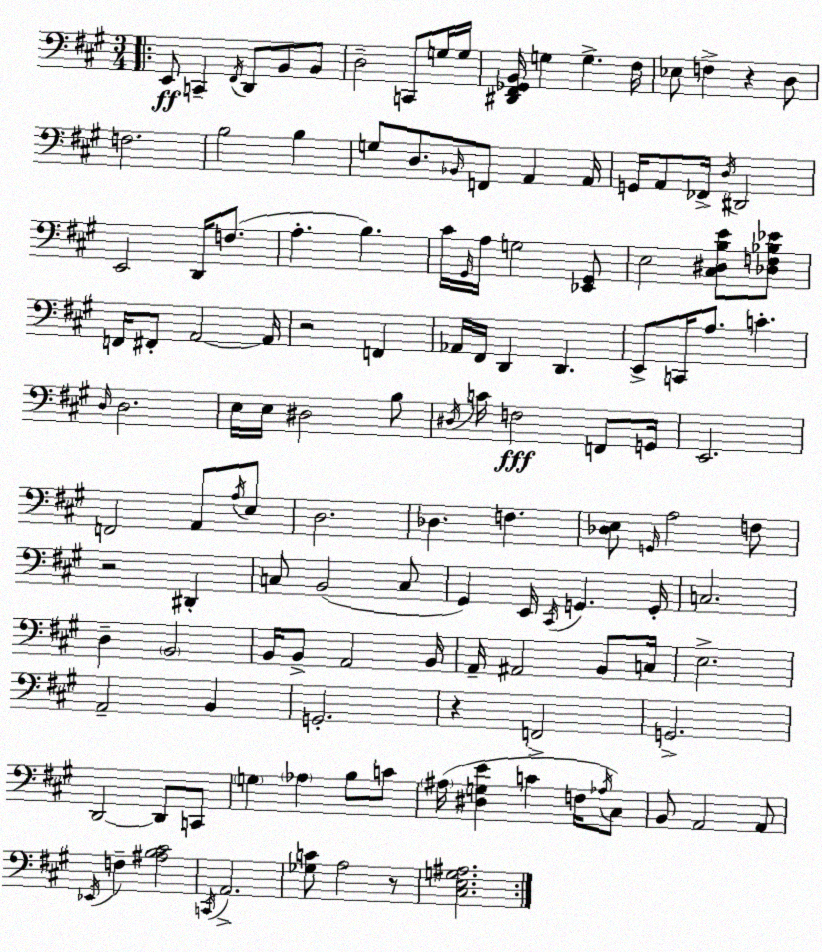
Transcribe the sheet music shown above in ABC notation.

X:1
T:
M:3/4
L:1/8
K:A clef=bass
|: !ff!E,, !tenuto!=C,,2 {/F,,/2} D,, B,, B,, | !tenuto!D,4 =C,, =G,/2 =G,/2 | [^D,,F,,_G,,B,,]/2 =G,2 !accent!=G,3 F,/2 | _E, !accent!=F,2 z2 D, |
=F,6 | B,4 B,2 | =G, D,3/2 {_B,,/2} =F,, A,,2 A,,/2 | =G,,/2 A,, !accent!_F,,/2 {/D,/2} ^D,,4 |
E,,4 D,,/2 (=F,3/2 | .A,3 B,3) | C/2 {G,,/2} A,/2 =G,4 [_E,,^G,,] | E,4 [C,^D,B,E] [_D,=F,_B,_E] |
=F,,/2 .^F,, A,,4- A,,/2 | z4 =F,,2 | _A,,/2 F,,/2 D,,2 D,,3 | !accent!E,, =C,,/2 A,3/2 .=C3 |
{D,/2} D,6 | E,/2 E,/2 ^D,4 B, | {/^D,/2} =C/2 !fff!=F,4 =F,, =G,,/2 | E,,6 |
=F,,4 A,, {/A,/2} E, | D,6 | _D,3 =F,3 | [_D,E,] {=G,,/2} A,4 =F, |
z4 .^D,,2 | =C, (B,,4 =C, | G,,2) E,,/2 {/C,,/2} =G,,3 .=G,,/2 | =C,6 |
!tenuto!D,2 B,,4 | B,,/2 !accent!B,, A,,4 B,,/2 | !tenuto!A,,/2 ^A,,4 B,, =C,/2 | !accent!E,6 |
!tenuto!A,,4 B,,2 | .=G,,6 | z2 !accent!=F,,4 | !accent!=G,,6 |
D,,4- D,, =C,, | =G,2 _A,2 B, =C | (^A,/2 [^D,=G,E]2 =C2 =F,/2 {/_A,/2} ^C,) | B,, A,,4 A,, |
{/_E,,/2} !tenuto!=F,2 [^A,B,C]4 | {/=C,,/2} !accent!A,,6 | [_G,=C] A,4 z | [C,E,=G,^A,]6 :|